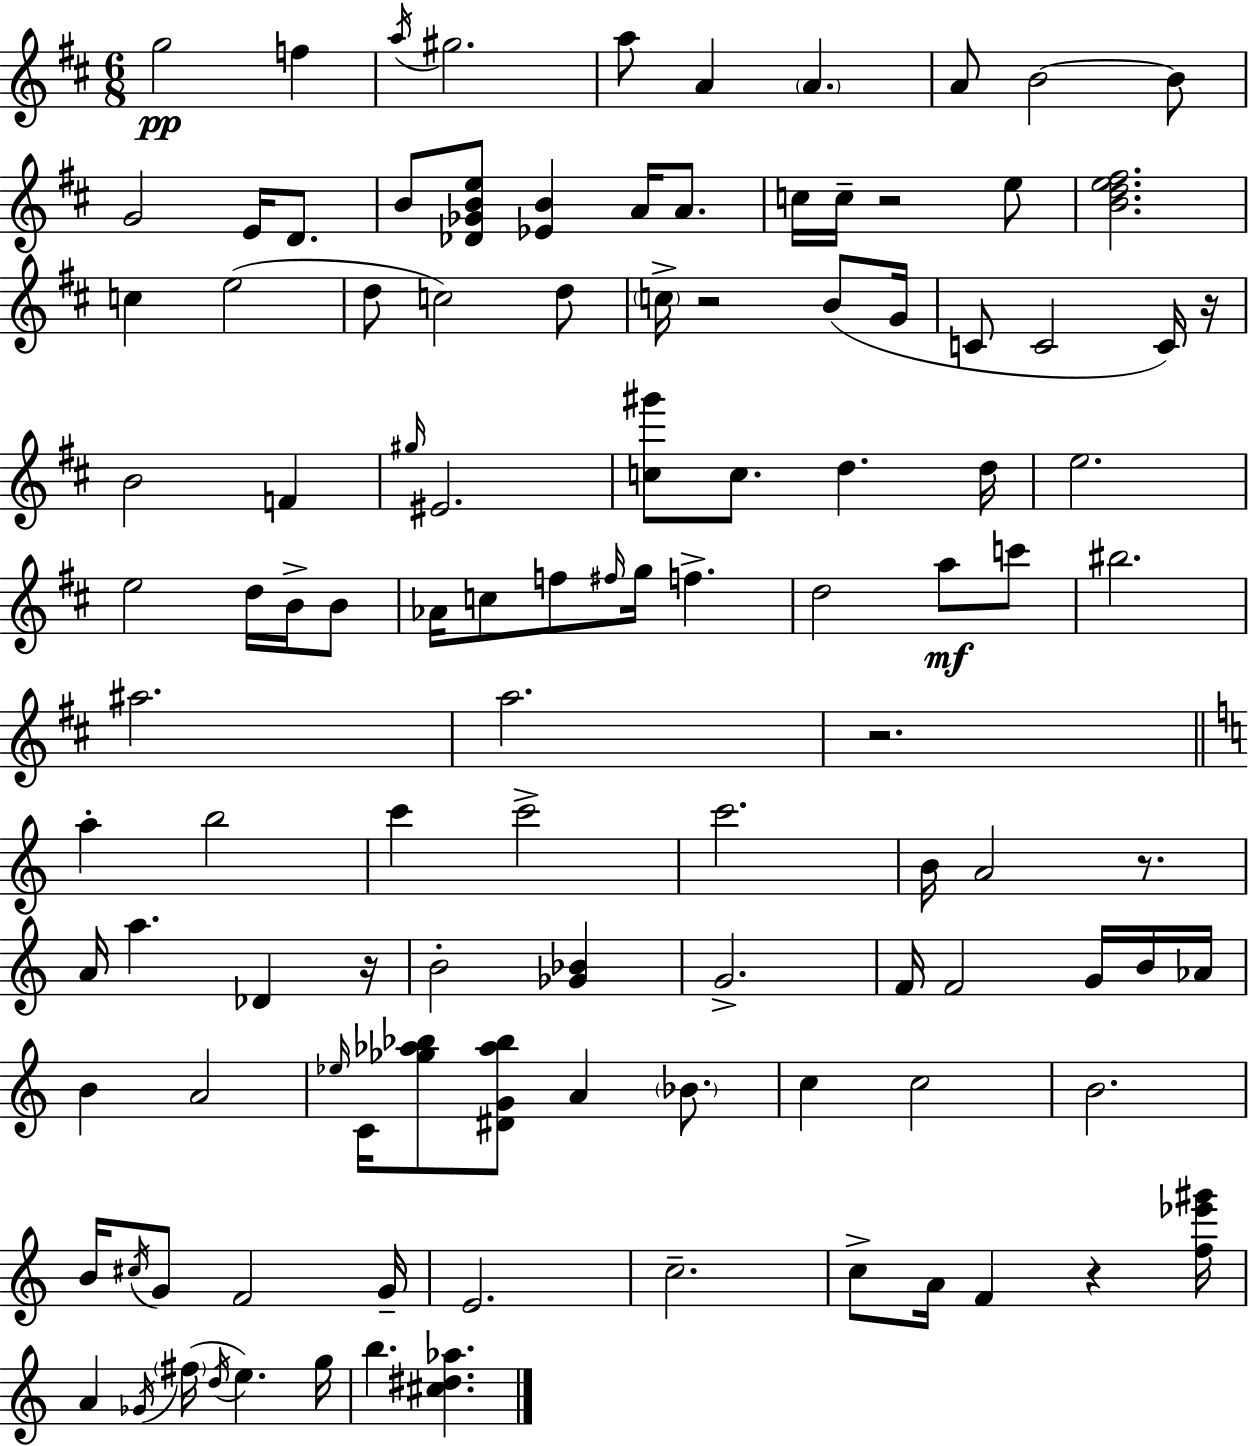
G5/h F5/q {A5/s} G#5/h. A5/e A4/q A4/q. A4/e B4/h B4/e G4/h E4/s D4/e. B4/e [Db4,Gb4,B4,E5]/e [Eb4,B4]/q A4/s A4/e. C5/s C5/s R/h E5/e [B4,D5,E5,F#5]/h. C5/q E5/h D5/e C5/h D5/e C5/s R/h B4/e G4/s C4/e C4/h C4/s R/s B4/h F4/q {G#5/s} E#4/h. [C5,G#6]/e C5/e. D5/q. D5/s E5/h. E5/h D5/s B4/s B4/e Ab4/s C5/e F5/e {F#5/s} G5/s F5/q. D5/h A5/e C6/e B#5/h. A#5/h. A5/h. R/h. A5/q B5/h C6/q C6/h C6/h. B4/s A4/h R/e. A4/s A5/q. Db4/q R/s B4/h [Gb4,Bb4]/q G4/h. F4/s F4/h G4/s B4/s Ab4/s B4/q A4/h {Eb5/s} C4/s [Gb5,Ab5,Bb5]/e [D#4,G4,Ab5,Bb5]/e A4/q Bb4/e. C5/q C5/h B4/h. B4/s {C#5/s} G4/e F4/h G4/s E4/h. C5/h. C5/e A4/s F4/q R/q [F5,Eb6,G#6]/s A4/q {Gb4/s} F#5/s {D5/s} E5/q. G5/s B5/q. [C#5,D#5,Ab5]/q.